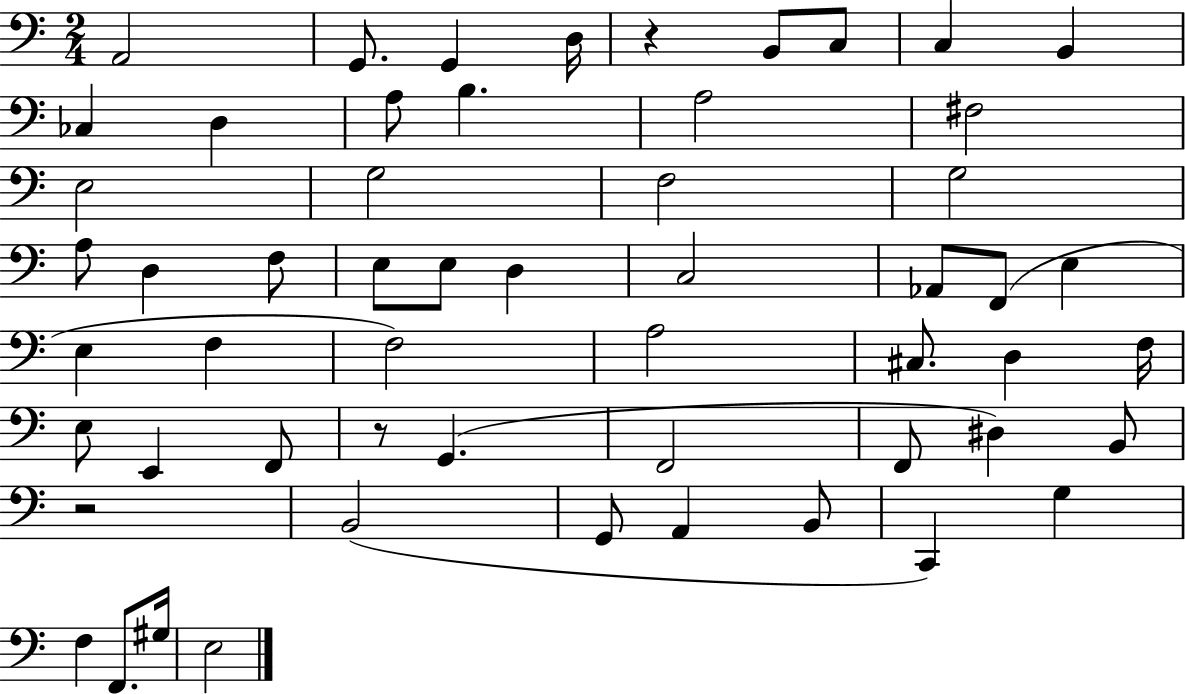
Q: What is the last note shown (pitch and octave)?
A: E3